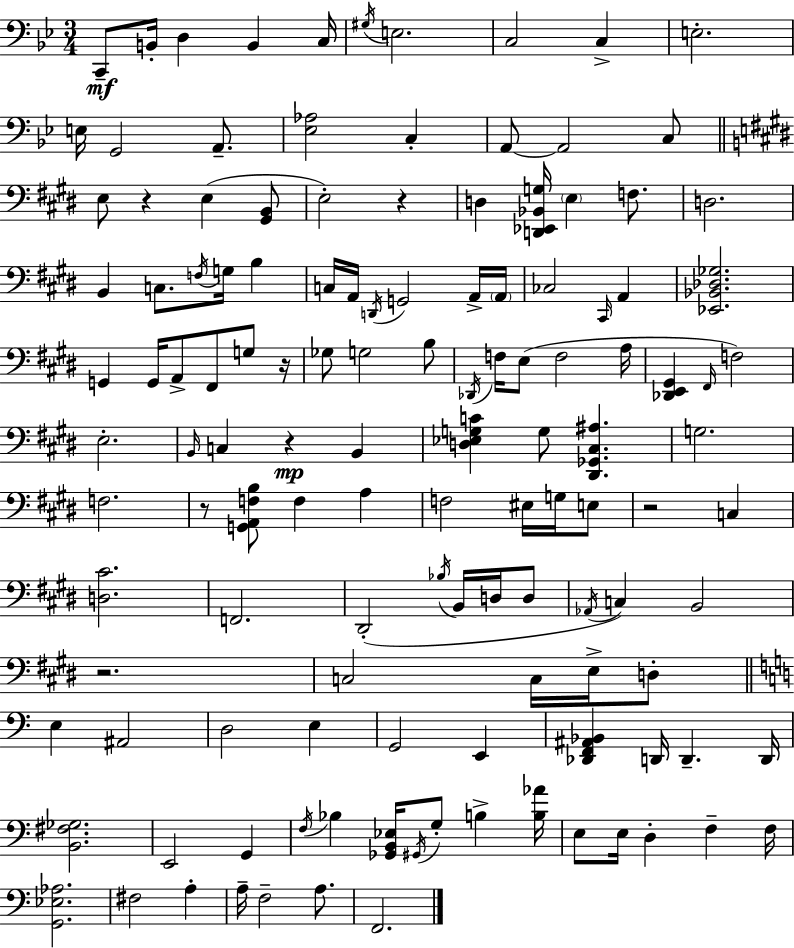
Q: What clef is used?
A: bass